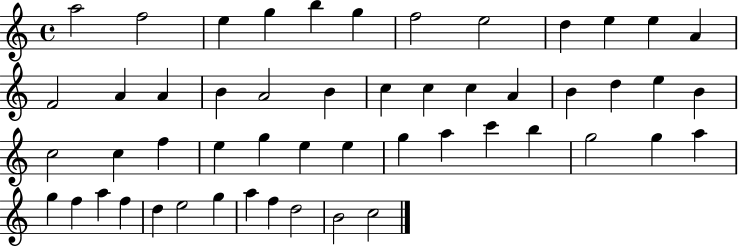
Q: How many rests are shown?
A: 0